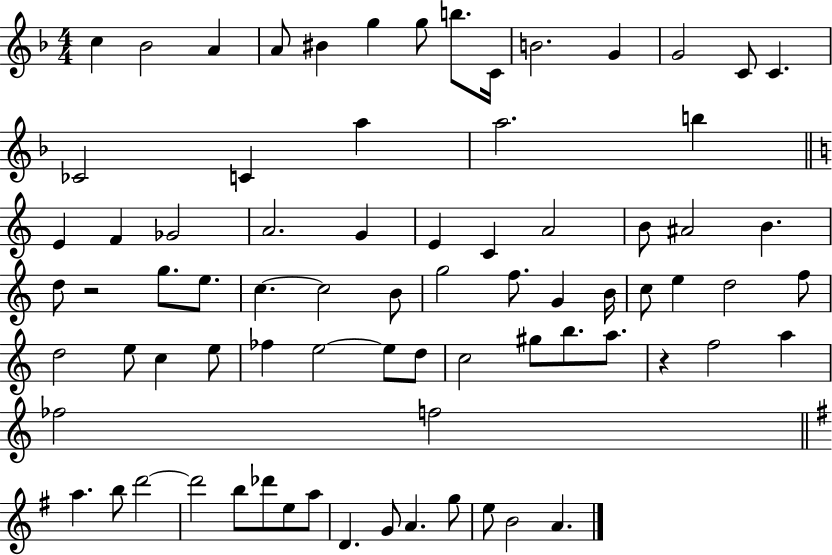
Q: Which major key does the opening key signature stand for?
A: F major